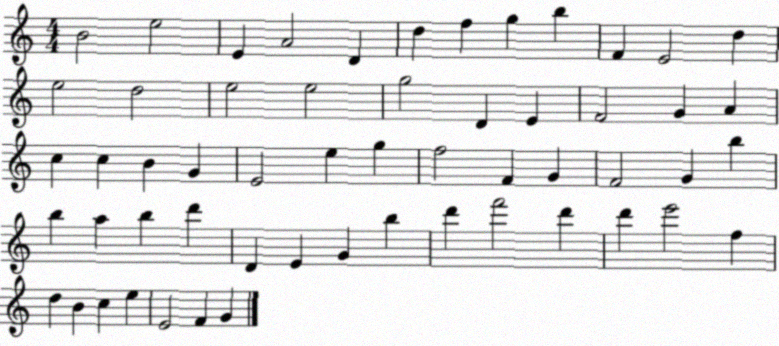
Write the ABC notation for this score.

X:1
T:
M:4/4
L:1/8
K:C
B4 e4 | E2 A4 D2 | d2 f2 g2 b2 | F2 E4 d2 |
e4 d4 | e4 e4 | g4 D2 E2 | F4 G2 A2 |
c2 c2 B2 G2 | E4 e2 g2 | f4 F2 G2 | F4 G2 b2 |
b2 a2 b2 d'2 | D2 E2 G2 b2 | d'2 f'4 d'2 | d'2 e'4 f2 |
d2 B2 c2 e2 | E4 F2 G2 |]